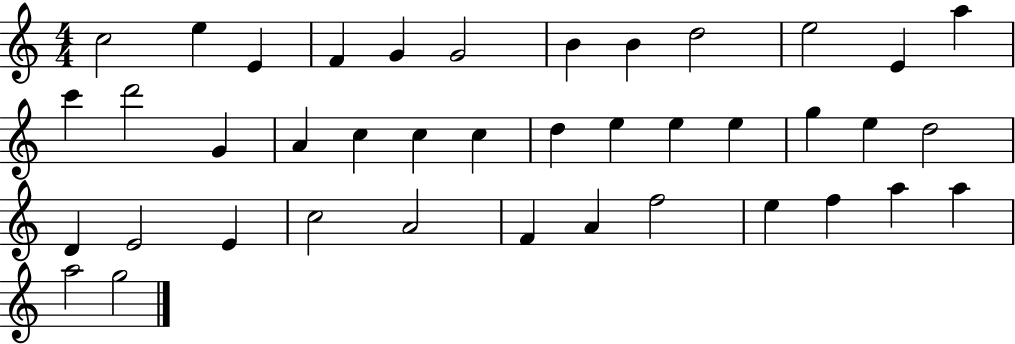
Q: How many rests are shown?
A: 0